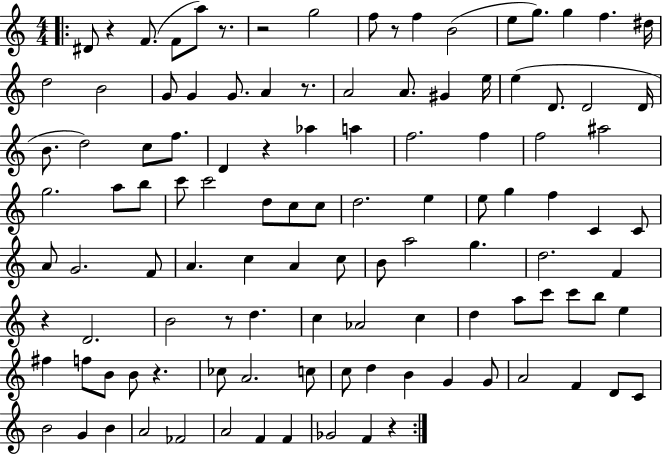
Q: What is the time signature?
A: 4/4